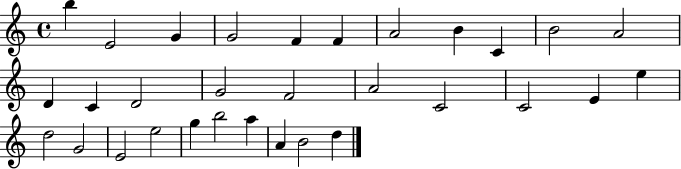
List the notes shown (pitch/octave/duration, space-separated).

B5/q E4/h G4/q G4/h F4/q F4/q A4/h B4/q C4/q B4/h A4/h D4/q C4/q D4/h G4/h F4/h A4/h C4/h C4/h E4/q E5/q D5/h G4/h E4/h E5/h G5/q B5/h A5/q A4/q B4/h D5/q